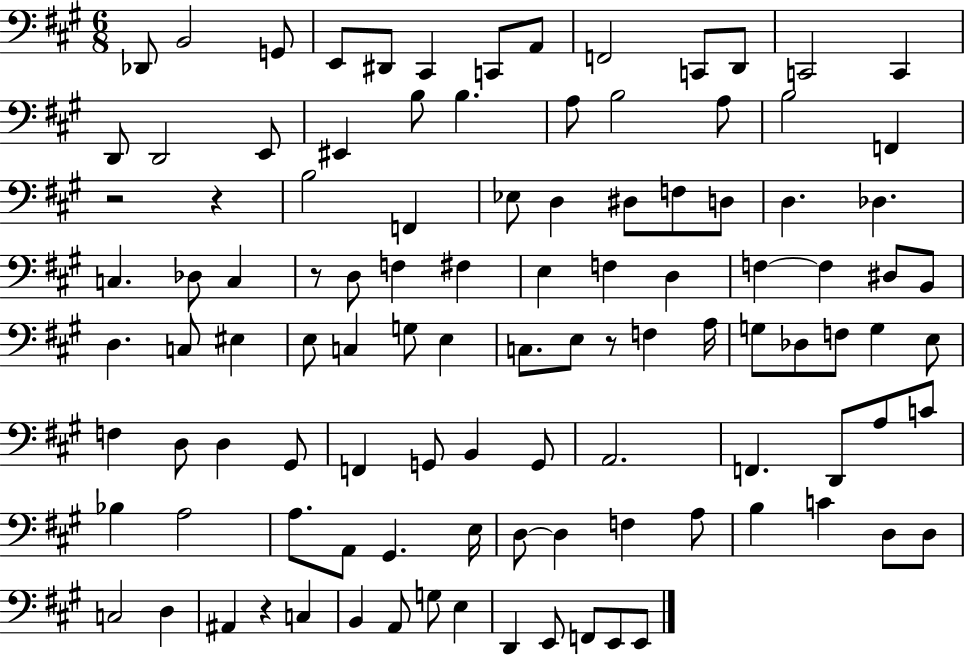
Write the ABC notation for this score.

X:1
T:
M:6/8
L:1/8
K:A clef=bass
_D,, B,,4 =G,, | E,, ^D,, C,,2 =C,, A,, | =F,,4 =C,, D,, | =C,,4 =C,,2 |
D,, D,,4 E,, | ^E,,2 B, B,3 | A, B,4 A, | B,4 =F,,2 |
z4 z2 | B,4 =F,,2 | _E, D,2 ^D, =F, =D, | D,3 _D,3 |
=C,3 _D, =C,2 | z D, =F,2 ^F,2 | E,2 =F,2 D,2 | =F,2- =F,2 ^D, B,, |
D,3 =C, ^E,2 | E, =C,2 =G, E,2 | =C,3/2 E, z =F,2 A,/2 | =G, _D, =F, =G,2 E, |
=F,2 D, D,2 G,, | =F,,2 =G,, B,,2 =G,, | A,,6 | =F,,3 D,, A, =C |
_B,2 A,4 | A,3/2 A,, G,,3 E,/2 | D,- D,2 =F,2 A, | B,2 =C2 D, D, |
=C,4 D,2 | ^A,,2 z2 =C,2 | B,,2 A,, =G, E,2 | D,,2 E,, =F,, E,, E,, |]